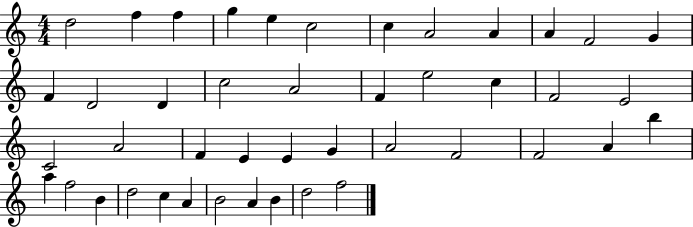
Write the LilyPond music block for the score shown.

{
  \clef treble
  \numericTimeSignature
  \time 4/4
  \key c \major
  d''2 f''4 f''4 | g''4 e''4 c''2 | c''4 a'2 a'4 | a'4 f'2 g'4 | \break f'4 d'2 d'4 | c''2 a'2 | f'4 e''2 c''4 | f'2 e'2 | \break c'2 a'2 | f'4 e'4 e'4 g'4 | a'2 f'2 | f'2 a'4 b''4 | \break a''4 f''2 b'4 | d''2 c''4 a'4 | b'2 a'4 b'4 | d''2 f''2 | \break \bar "|."
}